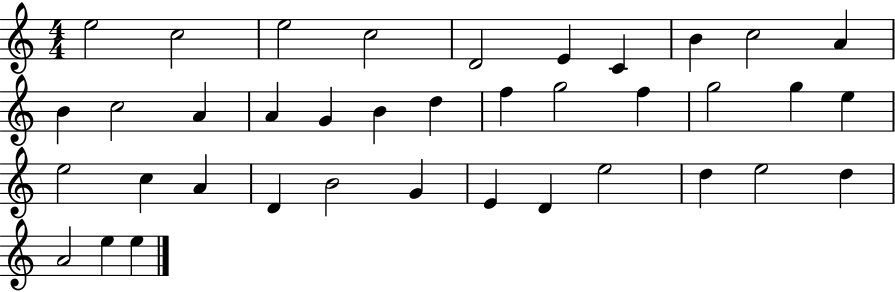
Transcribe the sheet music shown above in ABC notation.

X:1
T:
M:4/4
L:1/8
K:C
e4 c4 | e4 c4 | D4 E2 C2 | B2 c4 A2 |
B2 c4 A2 | A2 G2 B2 d2 | f2 g4 f2 | g4 g2 e2 |
e4 c2 A2 | D2 B4 G2 | E2 D2 e4 | d2 e4 d2 |
A4 e2 e2 |]